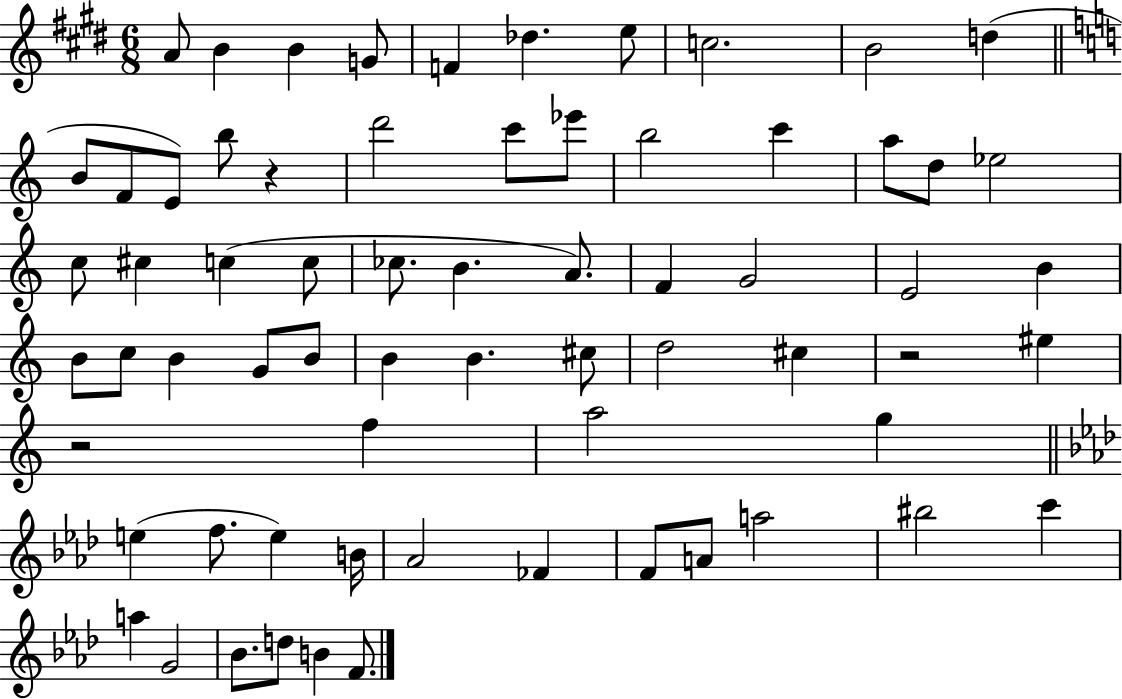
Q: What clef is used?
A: treble